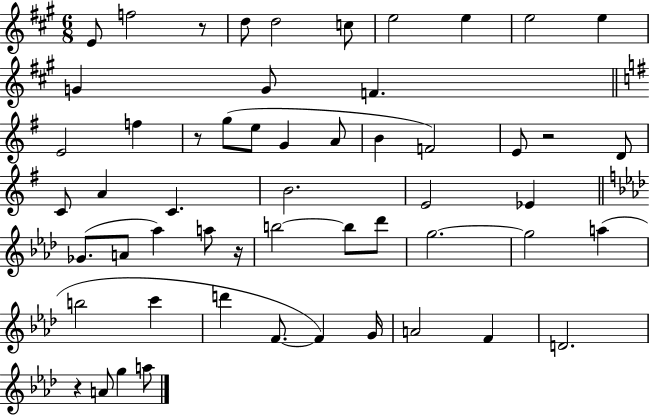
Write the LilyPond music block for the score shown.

{
  \clef treble
  \numericTimeSignature
  \time 6/8
  \key a \major
  e'8 f''2 r8 | d''8 d''2 c''8 | e''2 e''4 | e''2 e''4 | \break g'4 g'8 f'4. | \bar "||" \break \key e \minor e'2 f''4 | r8 g''8( e''8 g'4 a'8 | b'4 f'2) | e'8 r2 d'8 | \break c'8 a'4 c'4. | b'2. | e'2 ees'4 | \bar "||" \break \key aes \major ges'8.( a'8 aes''4) a''8 r16 | b''2~ b''8 des'''8 | g''2.~ | g''2 a''4( | \break b''2 c'''4 | d'''4 f'8.~ f'4) g'16 | a'2 f'4 | d'2. | \break r4 a'8 g''4 a''8 | \bar "|."
}